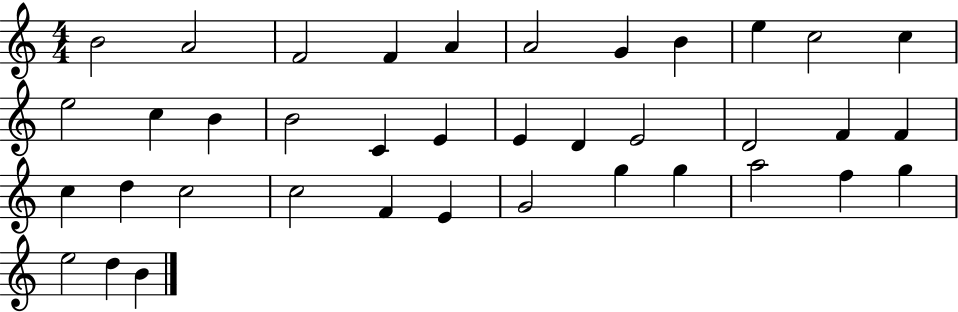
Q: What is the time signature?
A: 4/4